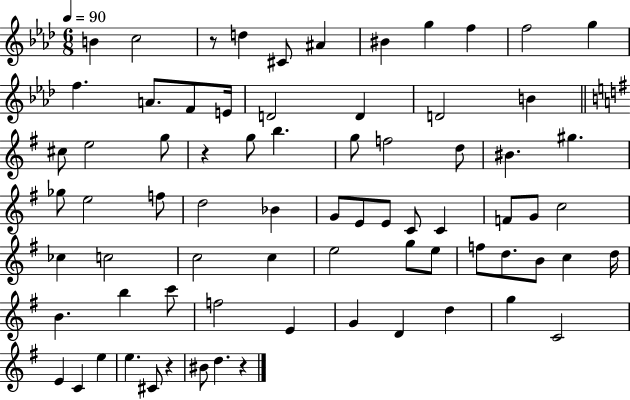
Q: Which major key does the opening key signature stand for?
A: Ab major